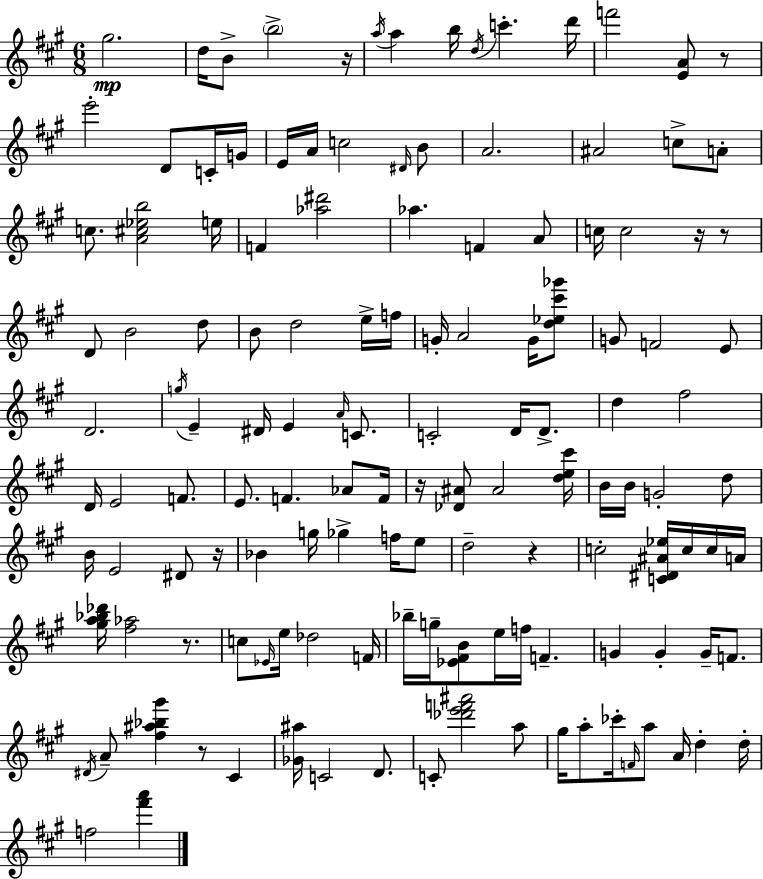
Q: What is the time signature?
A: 6/8